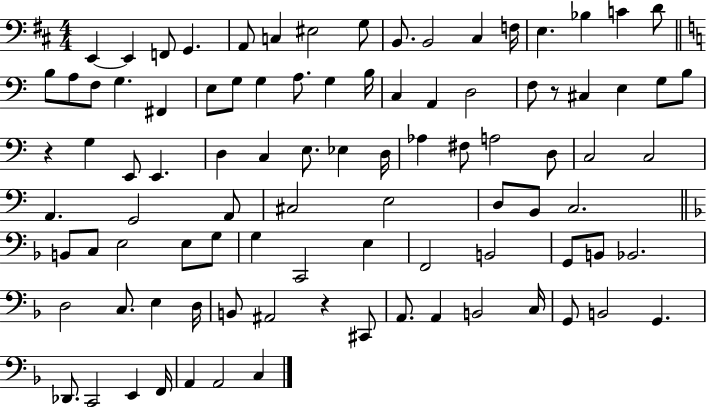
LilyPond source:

{
  \clef bass
  \numericTimeSignature
  \time 4/4
  \key d \major
  e,4~ e,4 f,8 g,4. | a,8 c4 eis2 g8 | b,8. b,2 cis4 f16 | e4. bes4 c'4 d'8 | \break \bar "||" \break \key c \major b8 a8 f8 g4. fis,4 | e8 g8 g4 a8. g4 b16 | c4 a,4 d2 | f8 r8 cis4 e4 g8 b8 | \break r4 g4 e,8 e,4. | d4 c4 e8. ees4 d16 | aes4 fis8 a2 d8 | c2 c2 | \break a,4. g,2 a,8 | cis2 e2 | d8 b,8 c2. | \bar "||" \break \key f \major b,8 c8 e2 e8 g8 | g4 c,2 e4 | f,2 b,2 | g,8 b,8 bes,2. | \break d2 c8. e4 d16 | b,8 ais,2 r4 cis,8 | a,8. a,4 b,2 c16 | g,8 b,2 g,4. | \break des,8. c,2 e,4 f,16 | a,4 a,2 c4 | \bar "|."
}